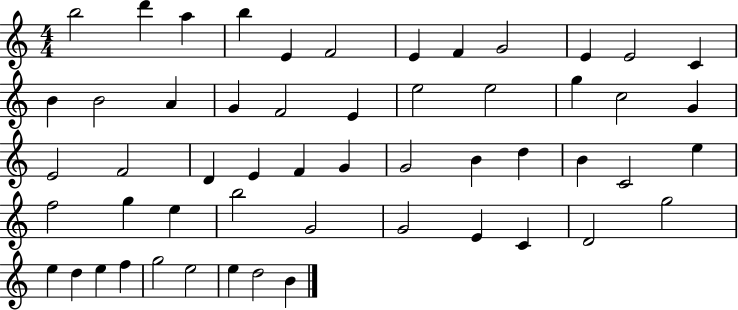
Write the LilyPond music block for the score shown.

{
  \clef treble
  \numericTimeSignature
  \time 4/4
  \key c \major
  b''2 d'''4 a''4 | b''4 e'4 f'2 | e'4 f'4 g'2 | e'4 e'2 c'4 | \break b'4 b'2 a'4 | g'4 f'2 e'4 | e''2 e''2 | g''4 c''2 g'4 | \break e'2 f'2 | d'4 e'4 f'4 g'4 | g'2 b'4 d''4 | b'4 c'2 e''4 | \break f''2 g''4 e''4 | b''2 g'2 | g'2 e'4 c'4 | d'2 g''2 | \break e''4 d''4 e''4 f''4 | g''2 e''2 | e''4 d''2 b'4 | \bar "|."
}